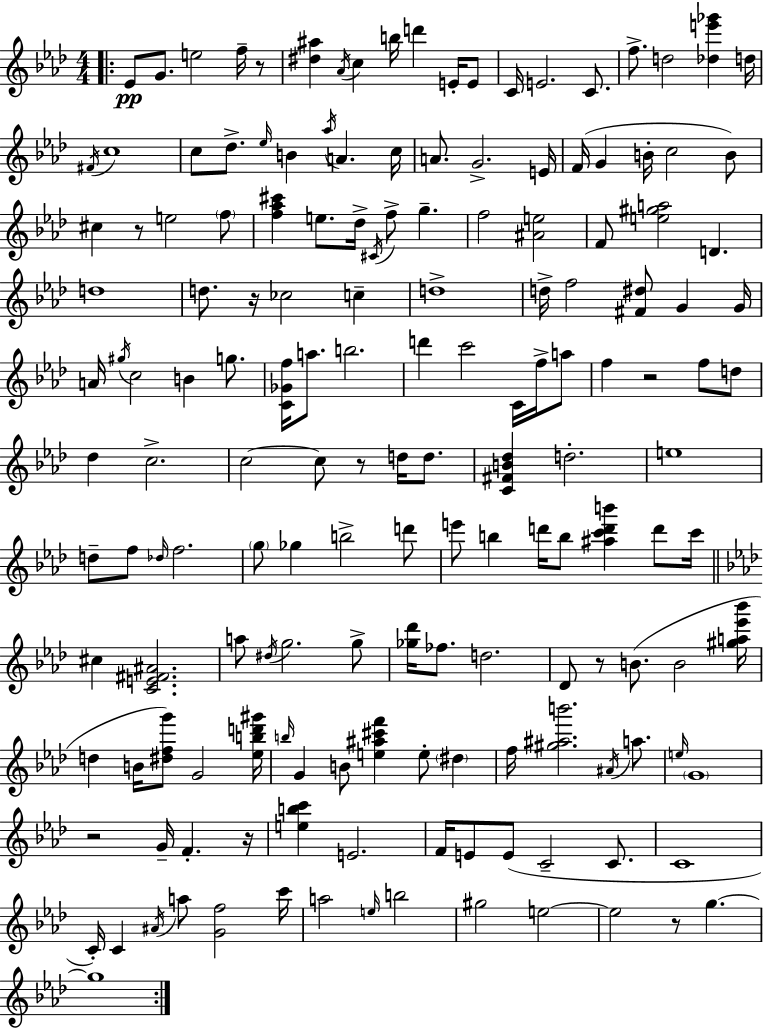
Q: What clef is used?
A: treble